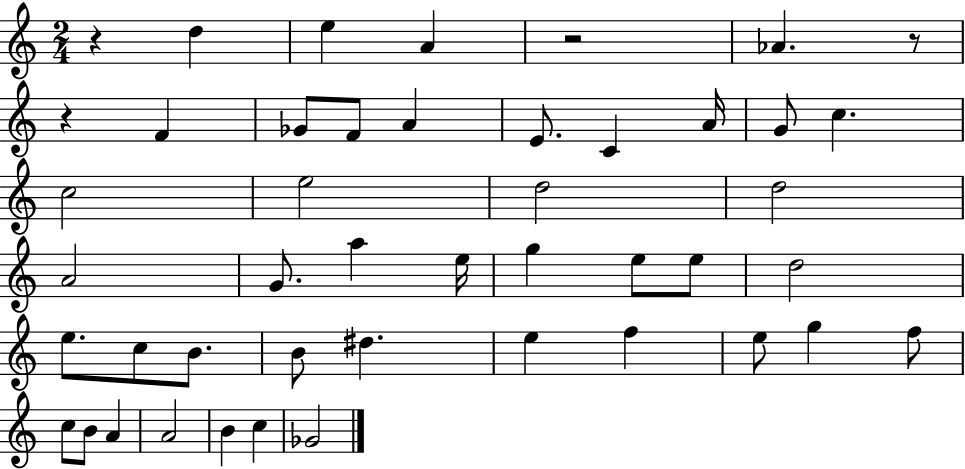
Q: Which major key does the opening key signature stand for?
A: C major